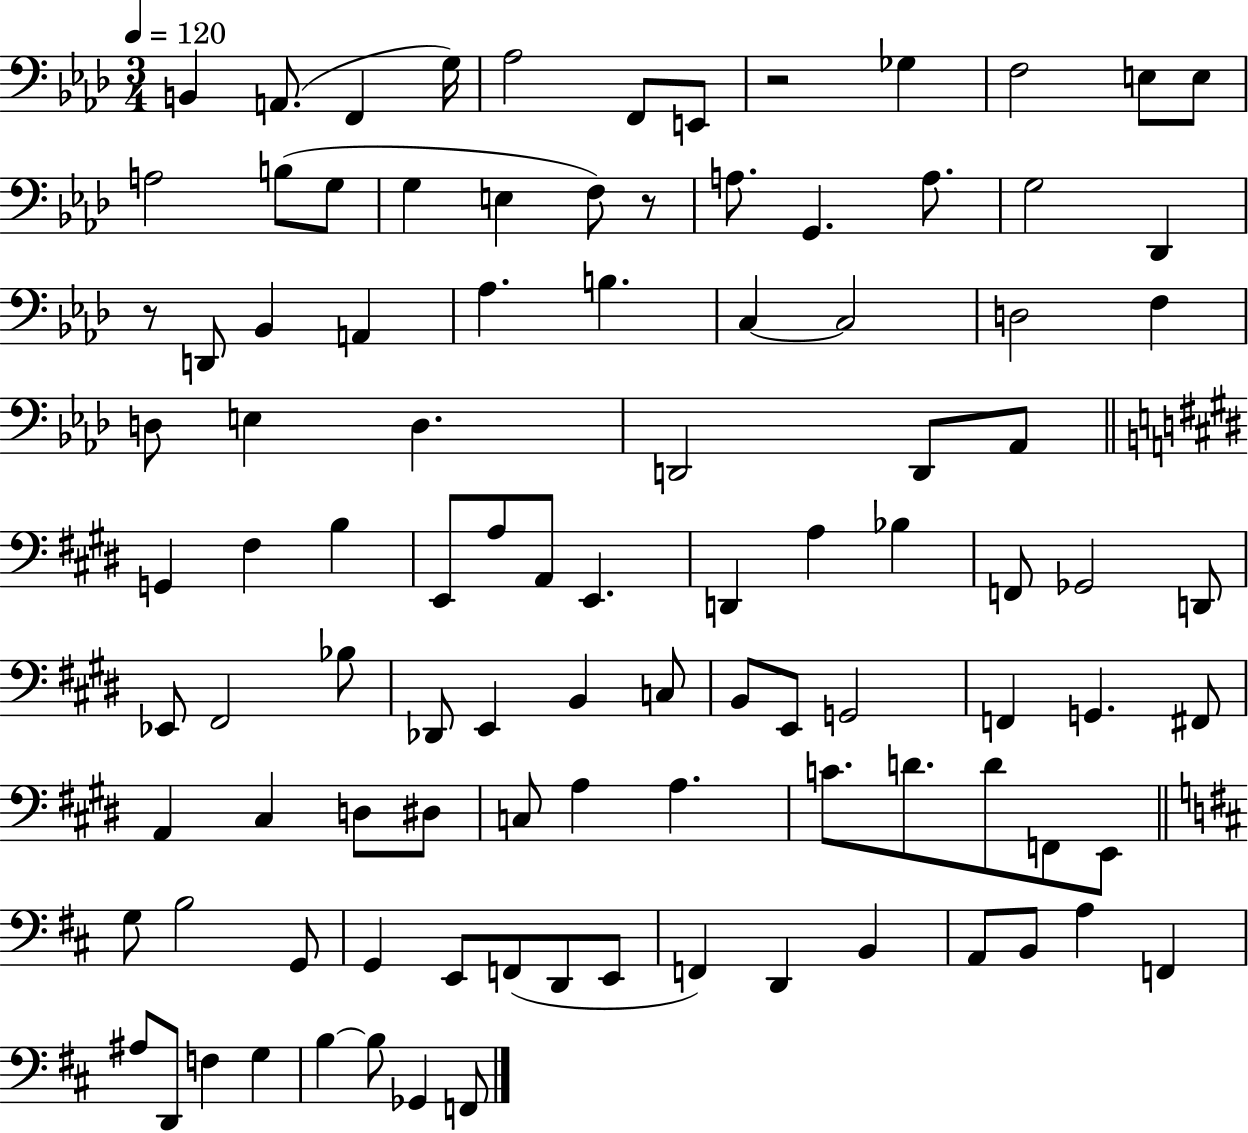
B2/q A2/e. F2/q G3/s Ab3/h F2/e E2/e R/h Gb3/q F3/h E3/e E3/e A3/h B3/e G3/e G3/q E3/q F3/e R/e A3/e. G2/q. A3/e. G3/h Db2/q R/e D2/e Bb2/q A2/q Ab3/q. B3/q. C3/q C3/h D3/h F3/q D3/e E3/q D3/q. D2/h D2/e Ab2/e G2/q F#3/q B3/q E2/e A3/e A2/e E2/q. D2/q A3/q Bb3/q F2/e Gb2/h D2/e Eb2/e F#2/h Bb3/e Db2/e E2/q B2/q C3/e B2/e E2/e G2/h F2/q G2/q. F#2/e A2/q C#3/q D3/e D#3/e C3/e A3/q A3/q. C4/e. D4/e. D4/e F2/e E2/e G3/e B3/h G2/e G2/q E2/e F2/e D2/e E2/e F2/q D2/q B2/q A2/e B2/e A3/q F2/q A#3/e D2/e F3/q G3/q B3/q B3/e Gb2/q F2/e